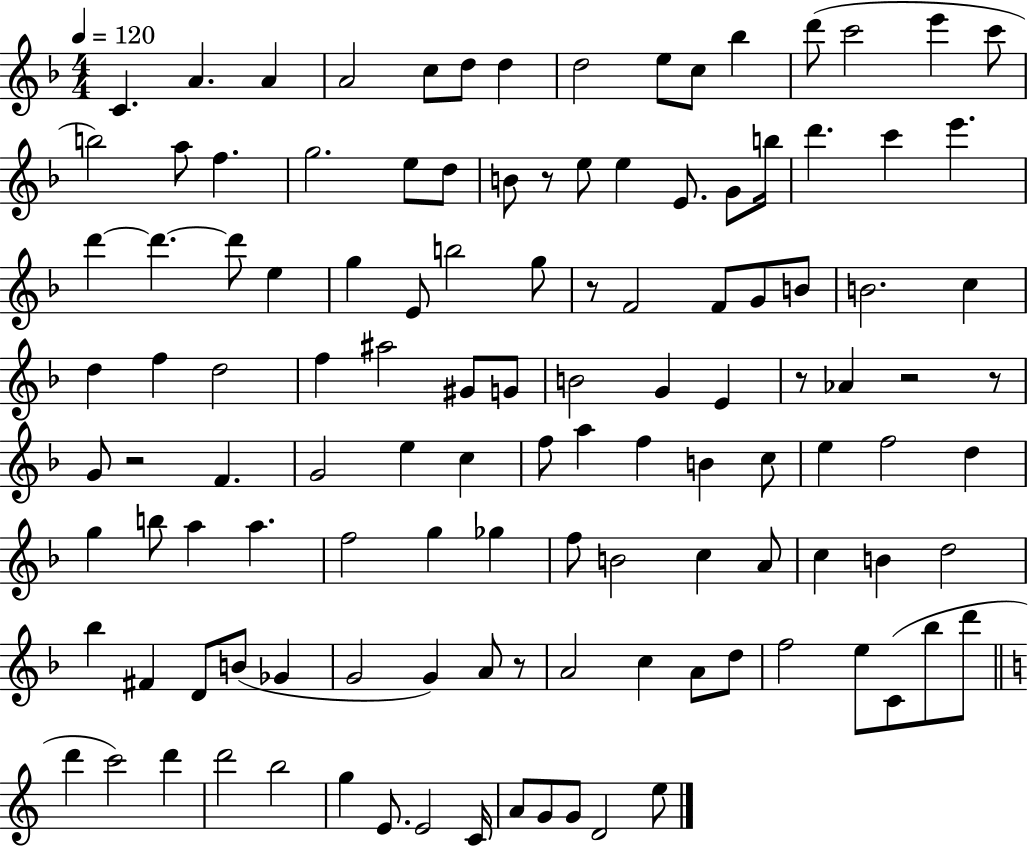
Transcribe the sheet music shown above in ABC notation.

X:1
T:
M:4/4
L:1/8
Q:1/4=120
K:F
C3 A3 A2 | A4 c d d2 | d4 e c b2 | (d' c'4 e'2 c' |
=b4) a f3 | g6 e d | =B z e e2 E3/2 G =b/2 | d'3 c'2 e'3 |
d'2- d'3- d' e2 | g2 E =b4 g | z F4 F G =B | =B6 c2 |
d2 f2 d4 | f2 ^a4 ^G =G | =B4 G2 E2 | z _A2 z4 z |
G z4 F3 | G4 e2 c2 | f a2 f2 =B2 c | e2 f4 d2 |
g2 =b a2 a3 | f4 g2 _g2 | f =B4 c2 A | c2 =B2 d4 |
b2 ^F2 D (=B _G2 | G4 G2) A z | A4 c2 A d | f4 e (C b d' ||
K:Am
d'2 c'4) d'2 | d'4 b4 | g2 E3/2 E4 C/2 | A G G D4 e |]